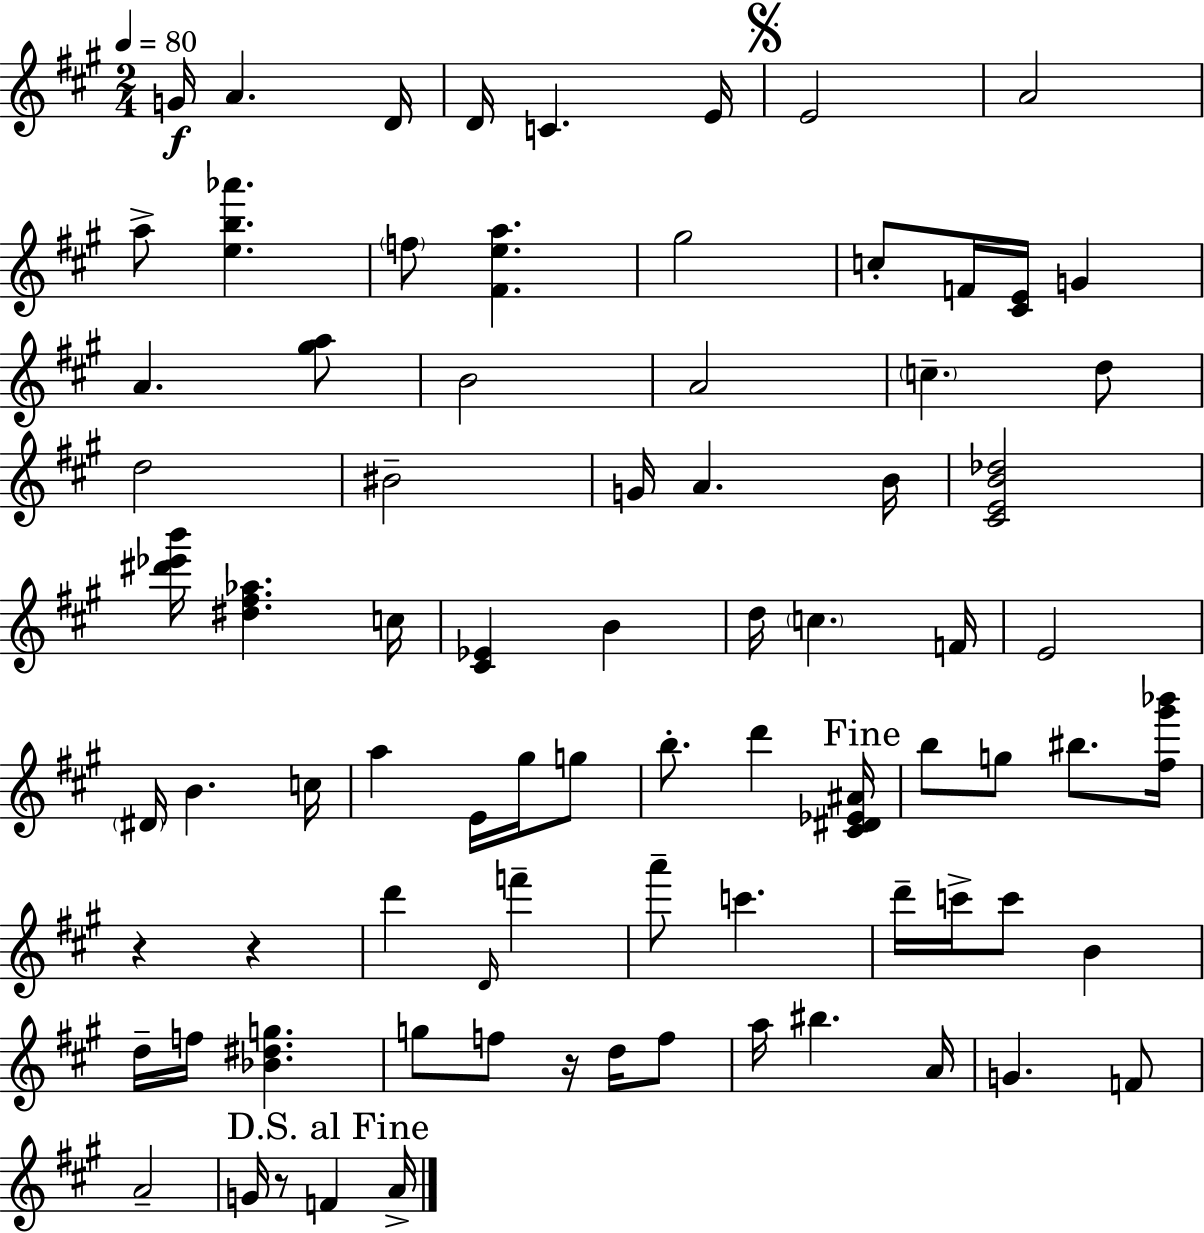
{
  \clef treble
  \numericTimeSignature
  \time 2/4
  \key a \major
  \tempo 4 = 80
  g'16\f a'4. d'16 | d'16 c'4. e'16 | \mark \markup { \musicglyph "scripts.segno" } e'2 | a'2 | \break a''8-> <e'' b'' aes'''>4. | \parenthesize f''8 <fis' e'' a''>4. | gis''2 | c''8-. f'16 <cis' e'>16 g'4 | \break a'4. <gis'' a''>8 | b'2 | a'2 | \parenthesize c''4.-- d''8 | \break d''2 | bis'2-- | g'16 a'4. b'16 | <cis' e' b' des''>2 | \break <dis''' ees''' b'''>16 <dis'' fis'' aes''>4. c''16 | <cis' ees'>4 b'4 | d''16 \parenthesize c''4. f'16 | e'2 | \break \parenthesize dis'16 b'4. c''16 | a''4 e'16 gis''16 g''8 | b''8.-. d'''4 <cis' dis' ees' ais'>16 | \once \override Score.RehearsalMark.break-visibility = #begin-of-line-invisible \once \override Score.RehearsalMark.self-alignment-X = #RIGHT \mark "Fine" b''8 g''8 bis''8. <fis'' gis''' bes'''>16 | \break r4 r4 | d'''4 \grace { d'16 } f'''4-- | a'''8-- c'''4. | d'''16-- c'''16-> c'''8 b'4 | \break d''16-- f''16 <bes' dis'' g''>4. | g''8 f''8 r16 d''16 f''8 | a''16 bis''4. a'16 | g'4. f'8 | \break a'2-- | g'16 r8 f'4 a'16-> | \once \override Score.RehearsalMark.break-visibility = #begin-of-line-invisible \once \override Score.RehearsalMark.self-alignment-X = #RIGHT \mark "D.S. al Fine" \bar "|."
}